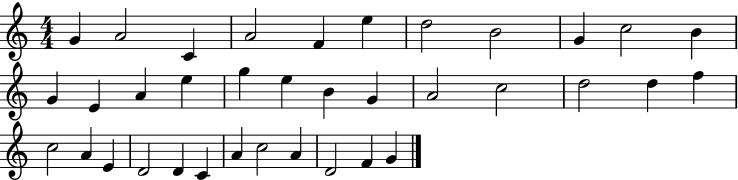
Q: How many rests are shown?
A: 0